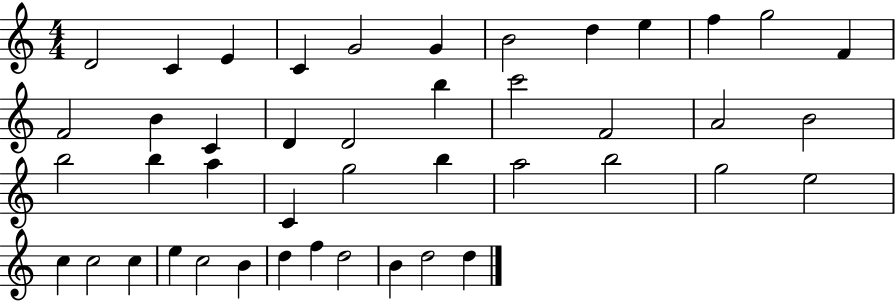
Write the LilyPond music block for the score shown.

{
  \clef treble
  \numericTimeSignature
  \time 4/4
  \key c \major
  d'2 c'4 e'4 | c'4 g'2 g'4 | b'2 d''4 e''4 | f''4 g''2 f'4 | \break f'2 b'4 c'4 | d'4 d'2 b''4 | c'''2 f'2 | a'2 b'2 | \break b''2 b''4 a''4 | c'4 g''2 b''4 | a''2 b''2 | g''2 e''2 | \break c''4 c''2 c''4 | e''4 c''2 b'4 | d''4 f''4 d''2 | b'4 d''2 d''4 | \break \bar "|."
}